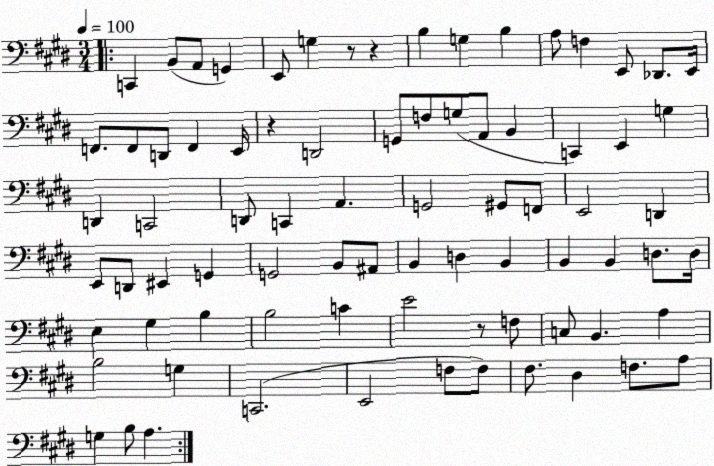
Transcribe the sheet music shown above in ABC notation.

X:1
T:
M:3/4
L:1/8
Q:1/4=100
K:E clef=bass
|: =C,,2 (B,, A,, =G,,2) | E,, =G,2 z z2 | B,2 =G,2 B,2 | A, =F,2 E,, _D,,3/2 E,,/2 |
=F,,3/2 =F,, =D,, =F,,2 E,,/2 | z2 =D,,4 | =G,, =F, (=G, A,, B,,2 | =C,,2) E,,2 =G,2 |
=D,,2 =C,,4 | =D,, =C,,2 A,,3 | =G,,4 ^G,, =F,, | E,,4 =D,,2 |
E,, =D,, ^E,,2 =G,,2 | =G,,4 B,, ^A,, | B,,2 =D,2 B,,2 | B,,2 B,,2 =D,3/2 =D,/2 |
E,2 G,2 B,2 | B,4 =C2 | E4 z =F, | =C, B,,3 A,2 |
B,4 =G,2 | (=C,,6 | E,,4 =F, =F,) | F,3/2 D,2 =F,3/2 A, |
=G,2 B, A,3 :|